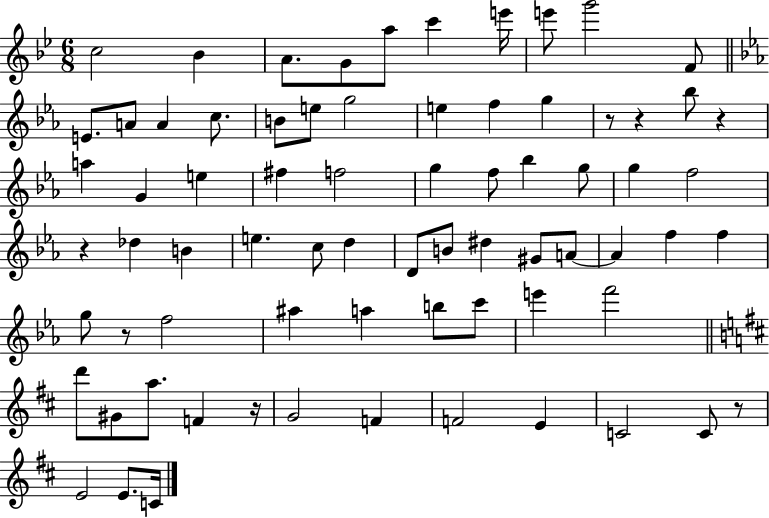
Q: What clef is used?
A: treble